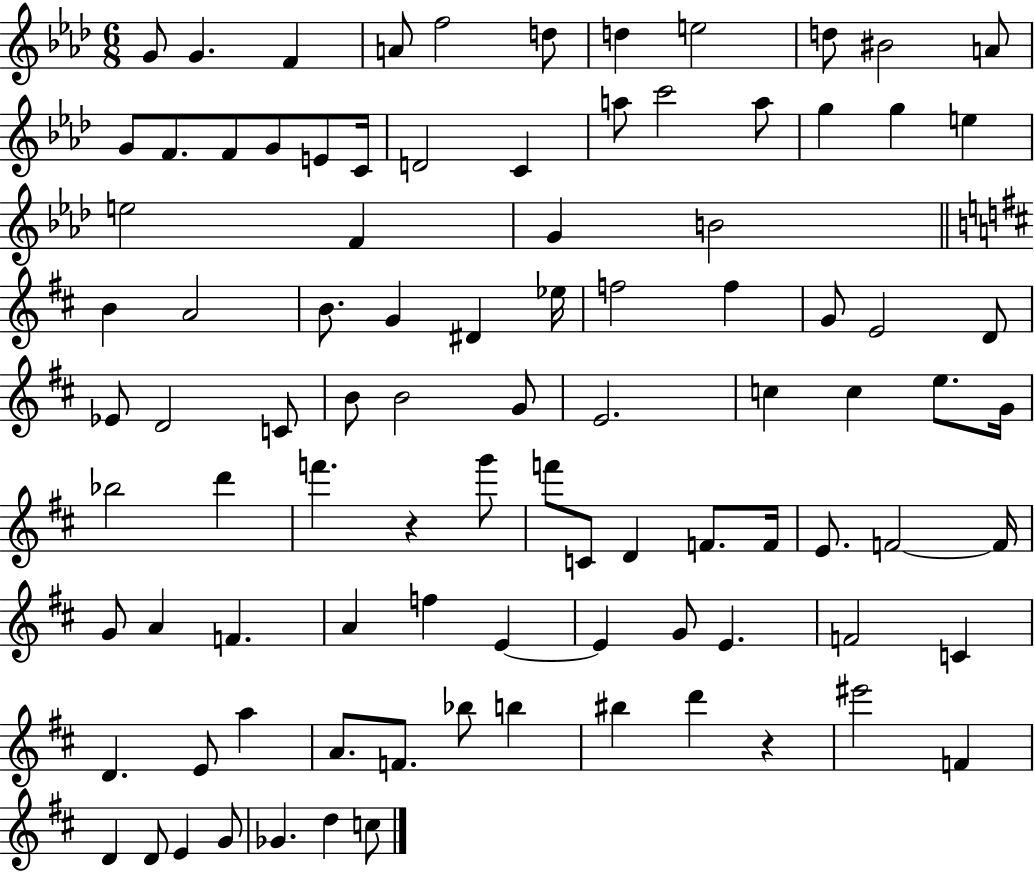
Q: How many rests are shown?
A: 2